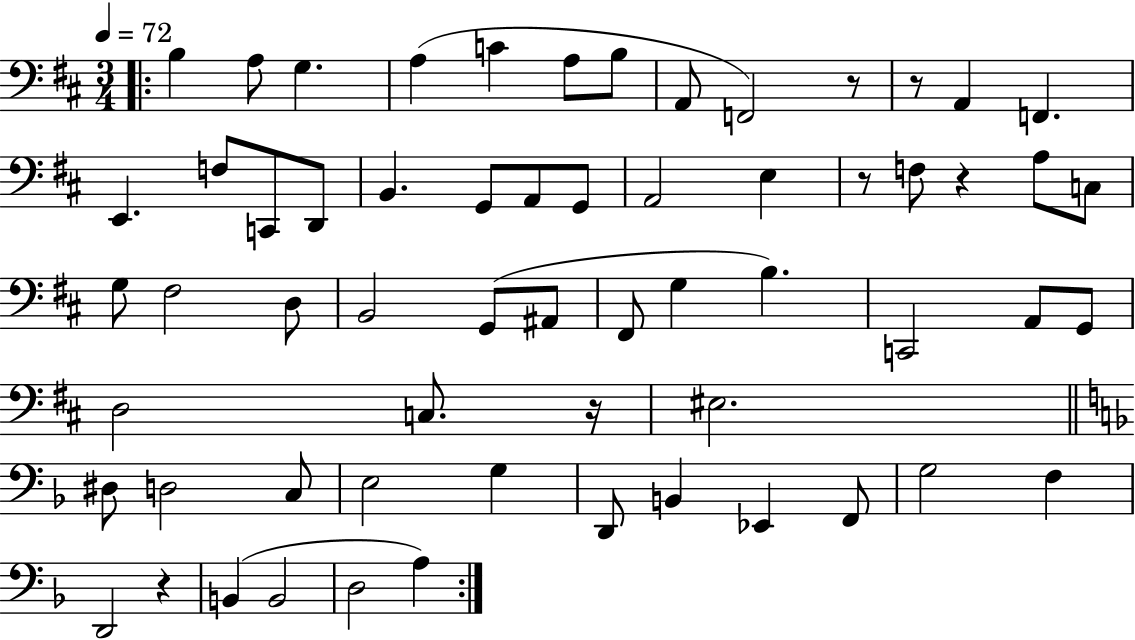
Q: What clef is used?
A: bass